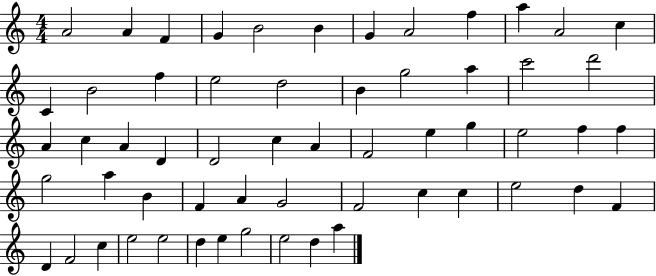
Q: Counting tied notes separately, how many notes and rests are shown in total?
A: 58